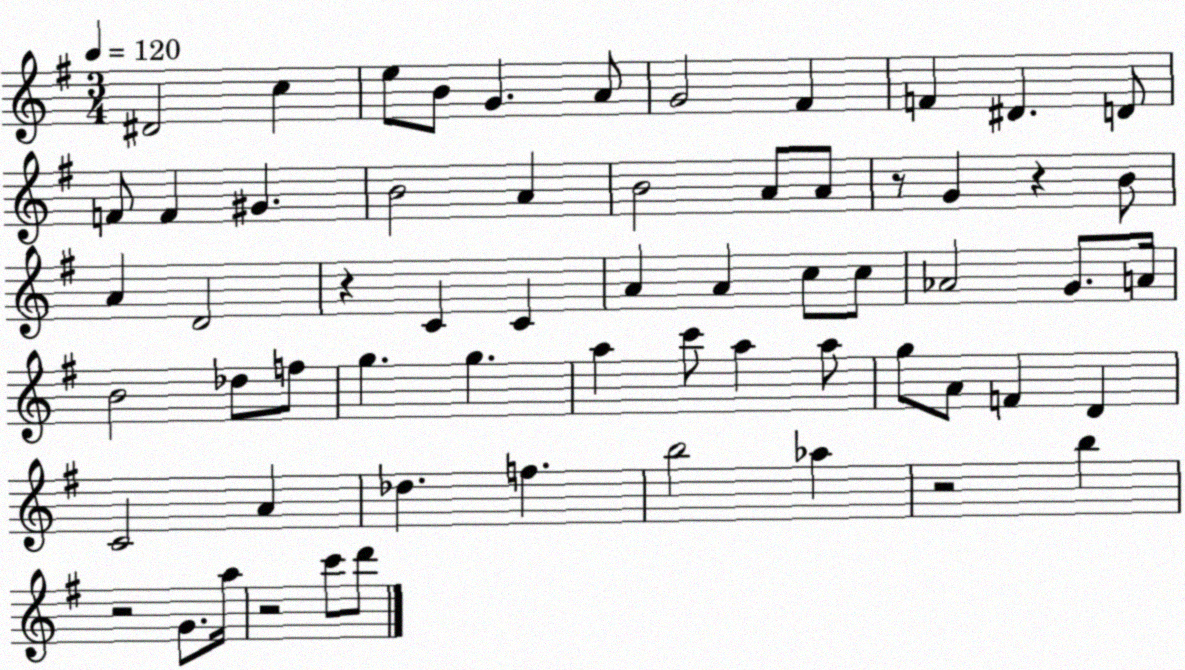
X:1
T:
M:3/4
L:1/8
Q:1/4=120
K:G
^D4 c2 | e B G3 A | G4 F2 | =F2 ^D3 =D |
=F =F2 ^G3 | B4 A2 | B4 A A | z G2 z2 B |
A2 D4 | z2 C2 C2 | A2 A2 c c | _A4 G3/2 =A/2 |
B4 _d =f | g3 g3 | a2 c' a2 a | g A =F2 D2 |
C4 A2 | _d3 =f3 | b4 _a2 | z4 b2 |
z4 G3/2 a/2 | z4 c' d' |]